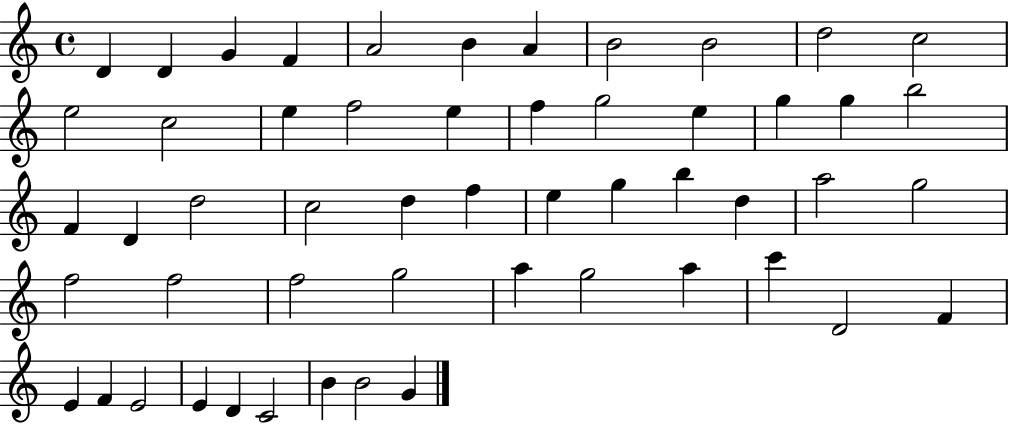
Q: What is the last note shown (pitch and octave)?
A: G4